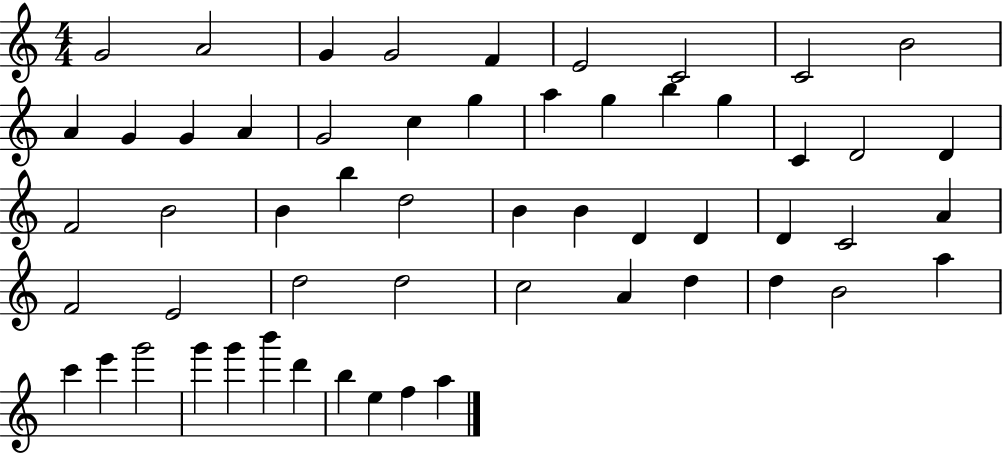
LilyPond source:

{
  \clef treble
  \numericTimeSignature
  \time 4/4
  \key c \major
  g'2 a'2 | g'4 g'2 f'4 | e'2 c'2 | c'2 b'2 | \break a'4 g'4 g'4 a'4 | g'2 c''4 g''4 | a''4 g''4 b''4 g''4 | c'4 d'2 d'4 | \break f'2 b'2 | b'4 b''4 d''2 | b'4 b'4 d'4 d'4 | d'4 c'2 a'4 | \break f'2 e'2 | d''2 d''2 | c''2 a'4 d''4 | d''4 b'2 a''4 | \break c'''4 e'''4 g'''2 | g'''4 g'''4 b'''4 d'''4 | b''4 e''4 f''4 a''4 | \bar "|."
}